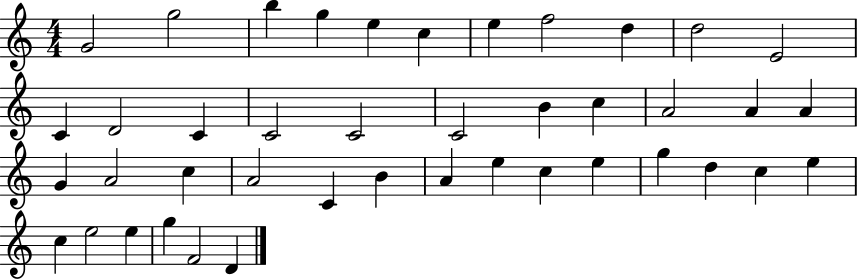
X:1
T:
M:4/4
L:1/8
K:C
G4 g4 | b2 g2 e2 c2 | e2 f4 d2 | d4 E4 |
C2 D4 C2 | C4 C4 | C4 B2 c2 | A4 A2 A2 |
G2 A4 c2 | A4 C2 B2 | A2 e2 c2 e2 | g2 d2 c2 e2 |
c2 e4 e2 | g2 F4 D2 |]